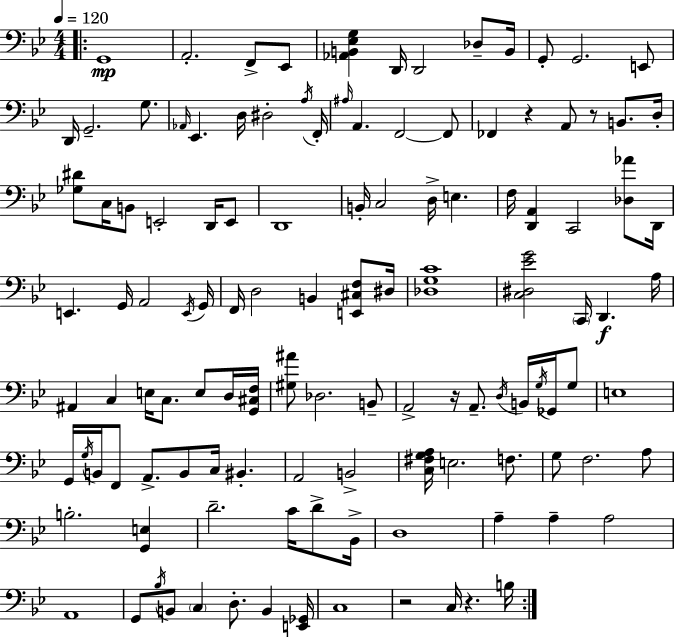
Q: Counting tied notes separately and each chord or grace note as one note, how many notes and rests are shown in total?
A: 120